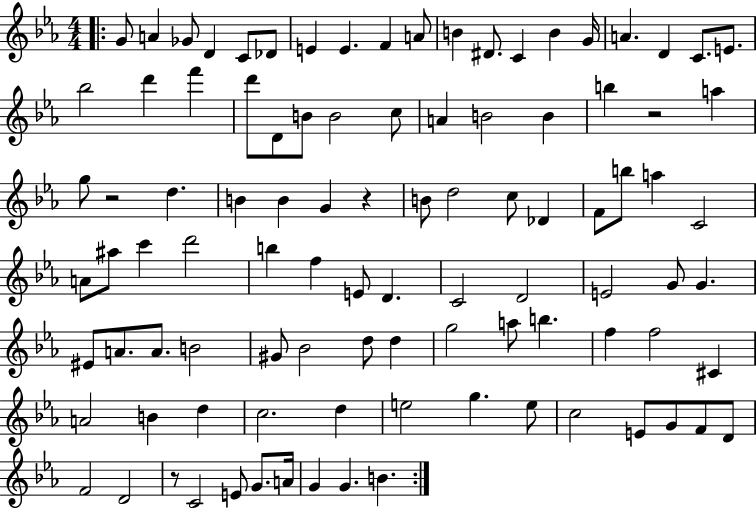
{
  \clef treble
  \numericTimeSignature
  \time 4/4
  \key ees \major
  \repeat volta 2 { \bar ".|:" g'8 a'4 ges'8 d'4 c'8 des'8 | e'4 e'4. f'4 a'8 | b'4 dis'8. c'4 b'4 g'16 | a'4. d'4 c'8. e'8. | \break bes''2 d'''4 f'''4 | d'''8 d'8 b'8 b'2 c''8 | a'4 b'2 b'4 | b''4 r2 a''4 | \break g''8 r2 d''4. | b'4 b'4 g'4 r4 | b'8 d''2 c''8 des'4 | f'8 b''8 a''4 c'2 | \break a'8 ais''8 c'''4 d'''2 | b''4 f''4 e'8 d'4. | c'2 d'2 | e'2 g'8 g'4. | \break eis'8 a'8. a'8. b'2 | gis'8 bes'2 d''8 d''4 | g''2 a''8 b''4. | f''4 f''2 cis'4 | \break a'2 b'4 d''4 | c''2. d''4 | e''2 g''4. e''8 | c''2 e'8 g'8 f'8 d'8 | \break f'2 d'2 | r8 c'2 e'8 g'8. a'16 | g'4 g'4. b'4. | }
}